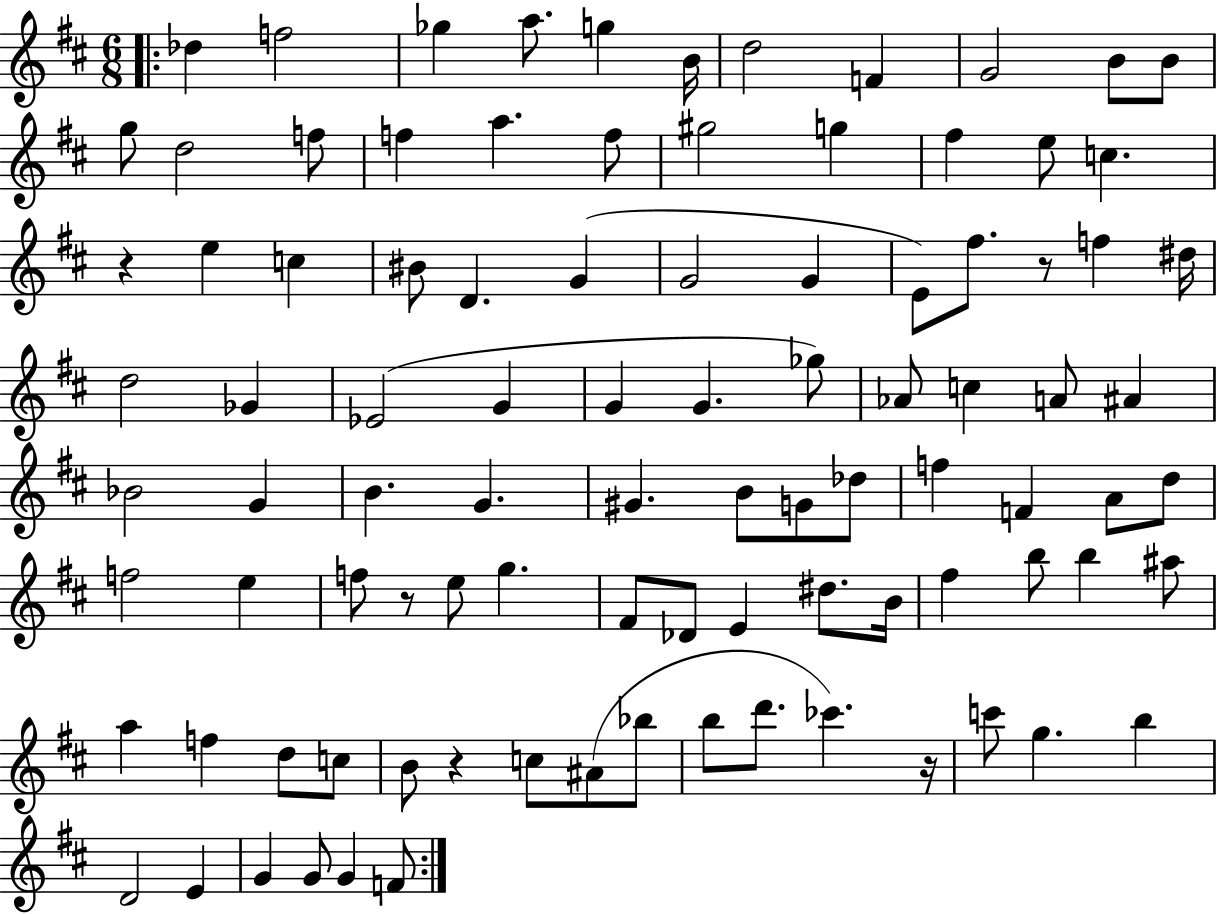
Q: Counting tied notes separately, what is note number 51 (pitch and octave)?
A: G4